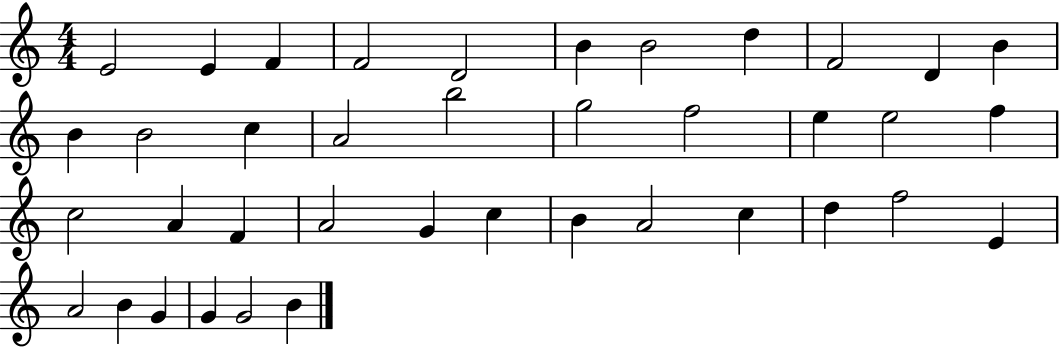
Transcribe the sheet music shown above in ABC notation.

X:1
T:
M:4/4
L:1/8
K:C
E4 E2 F2 | F4 D4 | B2 B4 d2 | F4 D2 B2 |
B2 B4 c2 | A4 b4 | g4 f4 | e2 e4 f2 |
c4 A2 F2 | A4 G2 c2 | B2 A4 c2 | d2 f4 E2 |
A4 B2 G2 | G2 G4 B2 |]